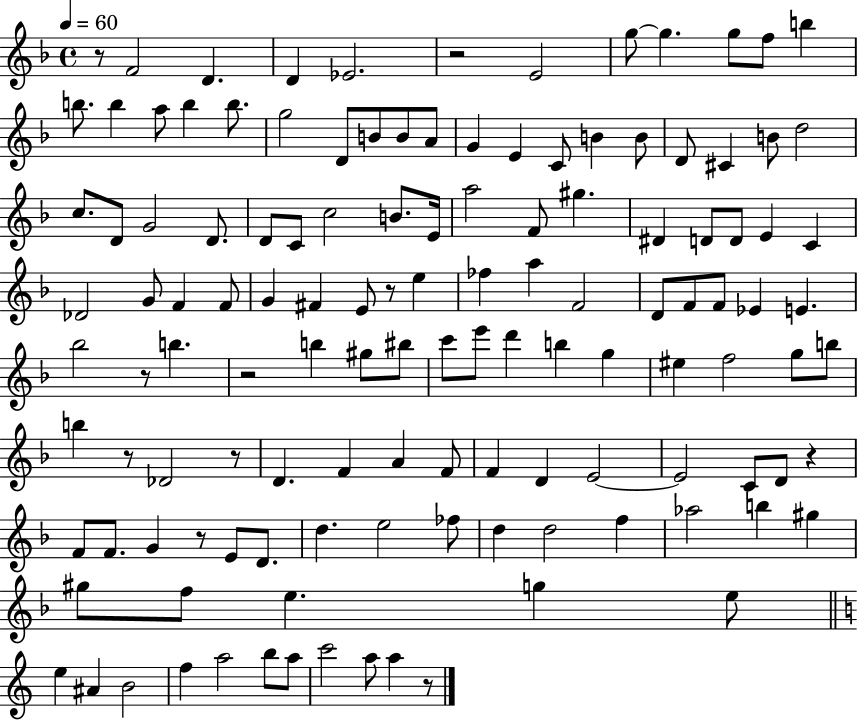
X:1
T:
M:C
L:1/8
Q:1/4=60
K:F
z F4 D3 | D2 _E6 | z4 E4 | g- g3 g f =b2 |
=b3/2 =b2 a =b2 =b3/2 | g4 D =B =B A | G2 E2 C =B2 =B | D ^C2 =B d4 |
c3/2 D G4 D3/2 | D C c4 =B3/2 E/2 | a4 F ^g3 | ^D2 =D =D E2 C2 |
_D4 G F2 F | G2 ^F2 E z e2 | _f2 a2 =F4 | D F F _E2 =E3 |
b4 z =b3 | z4 =b2 ^g ^b | c' e' d'2 =b2 g2 | ^e2 f4 g =b |
=b2 z _D4 z | D3 F2 A2 F | F2 D2 E4- | E4 C D z2 |
F F3/2 G2 z E D3/2 | d3 e4 _f | d2 d4 f2 | _a4 =b2 ^g2 |
^g f e3 =g2 e ||
K:C
e2 ^A2 B4 | f2 a4 b a | c'4 a a2 z |]